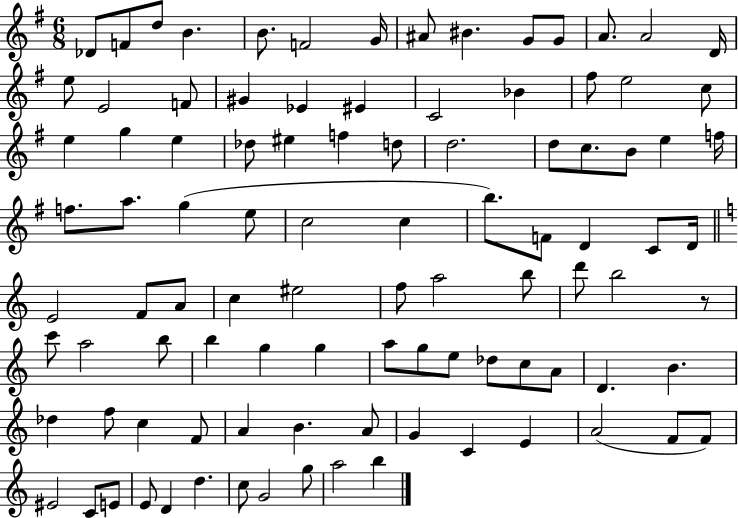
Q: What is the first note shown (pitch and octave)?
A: Db4